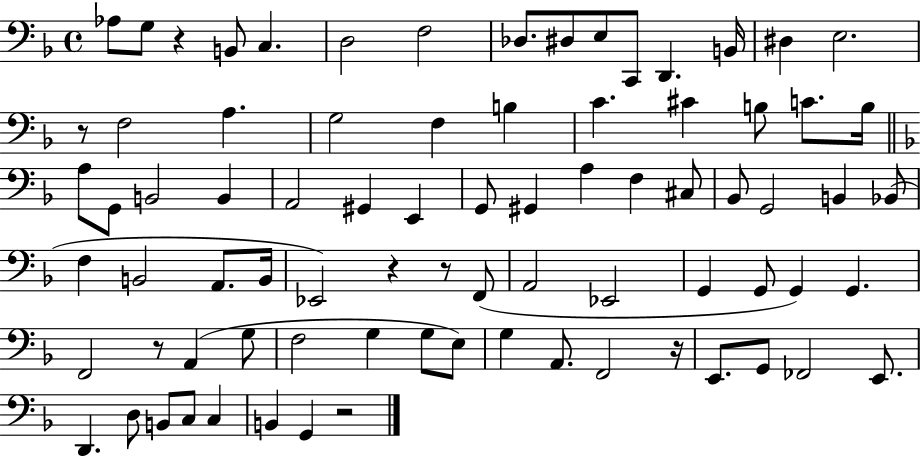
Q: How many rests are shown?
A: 7